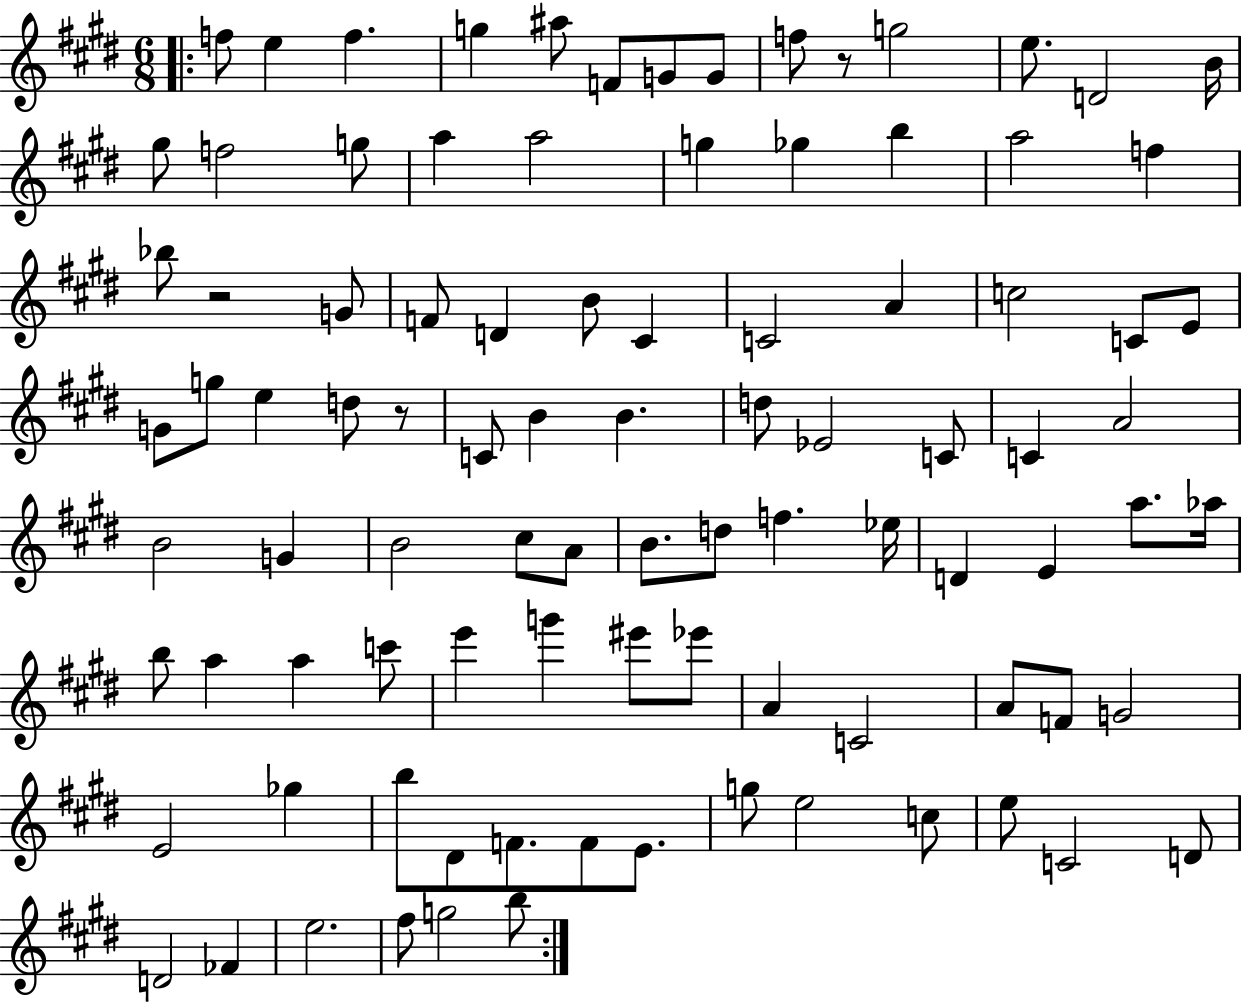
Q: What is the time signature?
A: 6/8